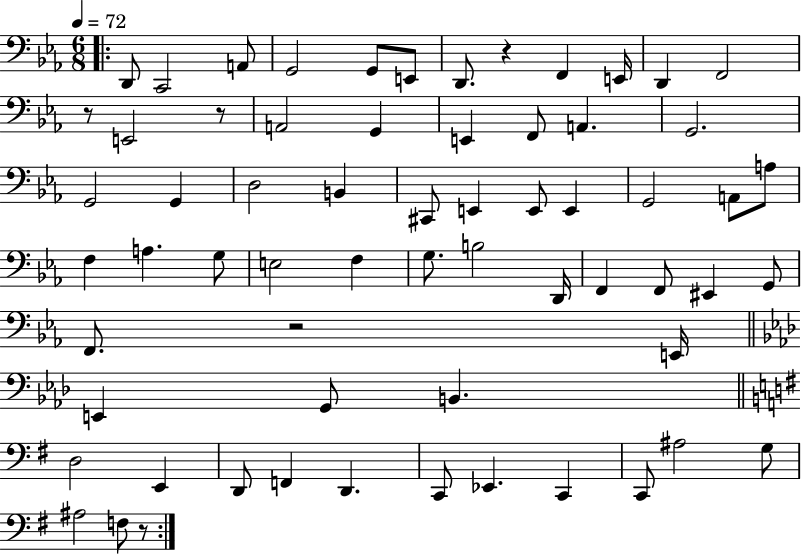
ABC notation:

X:1
T:
M:6/8
L:1/8
Q:1/4=72
K:Eb clef=bass
|: D,, C,,4 =A,, | G,,4 G,, =E,, | D,,3/2 z2 F,,2 =E,,/2 | D,,2 F,,4 |
z =E,,4 z | =A,,4 G,,2 | =E,,2 F,, =A,,3 | G,,6 |
G,,4 G,,2 | D,4 =B,,2 | ^C,, =E,,2 =E,, =E,,2 | G,,4 =A,, =A, |
F,2 =A,3 G, | =E,4 F,2 | G,3/2 =B,4 D,,/2 | F,,2 F,, ^E,,2 G,, |
F,,3/2 z4 =E,,/2 ||
K:Fm clef=bass
=E,,2 G,, =B,,3 ||
K:Em clef=bass
D,4 E,,2 | D,, =F,,2 D,,3 | C,, _E,,3 C,,2 | C,, ^A,4 G, |
^A,4 =F, z :|